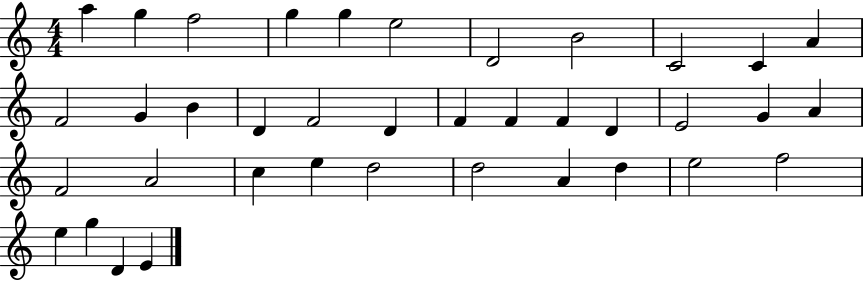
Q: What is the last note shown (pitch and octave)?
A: E4